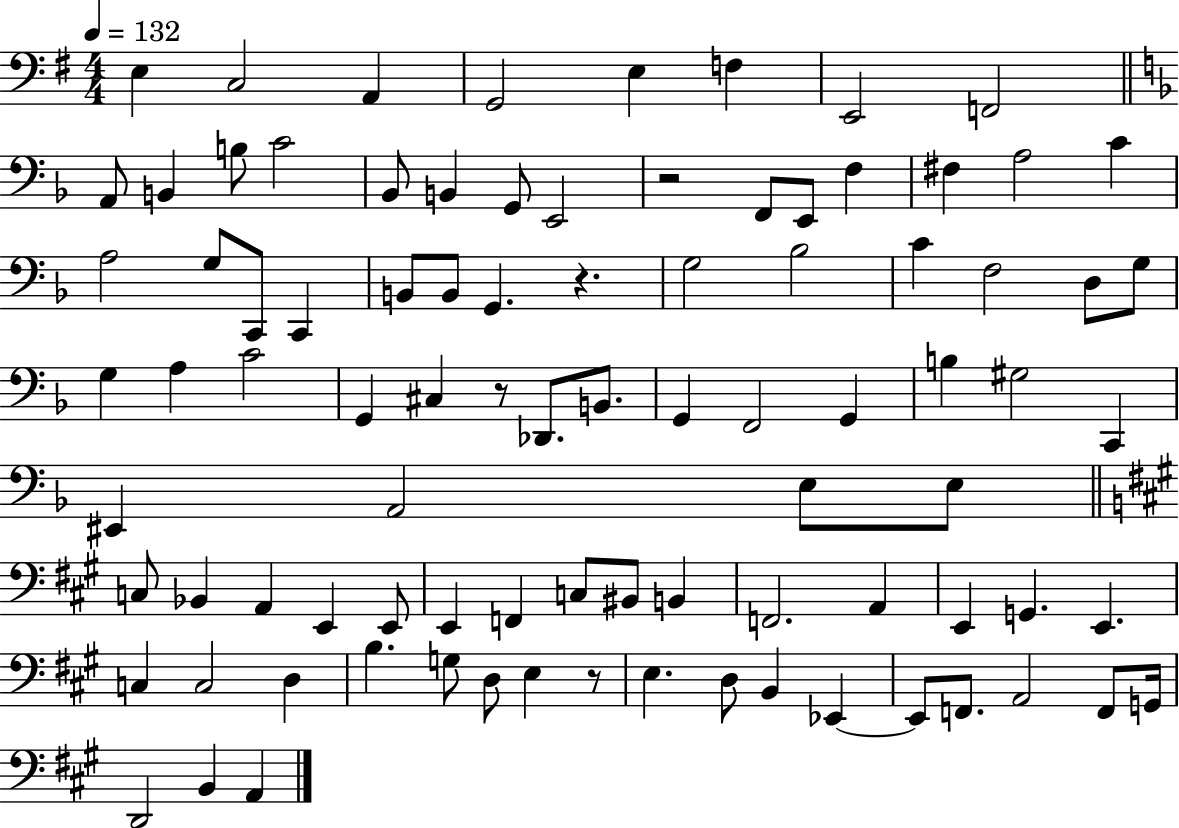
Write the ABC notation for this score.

X:1
T:
M:4/4
L:1/8
Q:1/4=132
K:G clef=bass
E,2 C,4 A,,2 | G,,4 E,2 =F,2 | E,,4 =F,,4 ||
K:F clef=bass
A,, =B,,2 =B, C4 | B,, =B,,2 G,, E,,4 | z4 F,, E,, F,2 | ^F,2 A,4 C2 |
A,4 G, C,, C,,2 | =B,, =B,, G,,3 z3 | G,4 B,4 | C2 F,4 D, G, |
G,2 A,2 C4 | G,,2 ^C,2 z _D,,3/2 =B,,3/2 | G,,2 F,,4 G,,2 | =B,2 ^G,4 C,,2 |
^E,,2 A,,4 =E, =E, ||
K:A clef=bass
=C, _B,,2 A,,2 E,,2 E,, | E,,2 =F,,2 =C, ^B,, =B,,2 | =F,,6 A,,2 | E,,2 =G,,3 E,,3 |
=C,2 =C,4 D,2 | B,3 =G, D, E,2 z | E,3 D, B,,2 _E,,2- | _E,, =F,,3/2 A,,4 =F,, =G,,/2 |
D,,4 B,,2 A,,2 |]